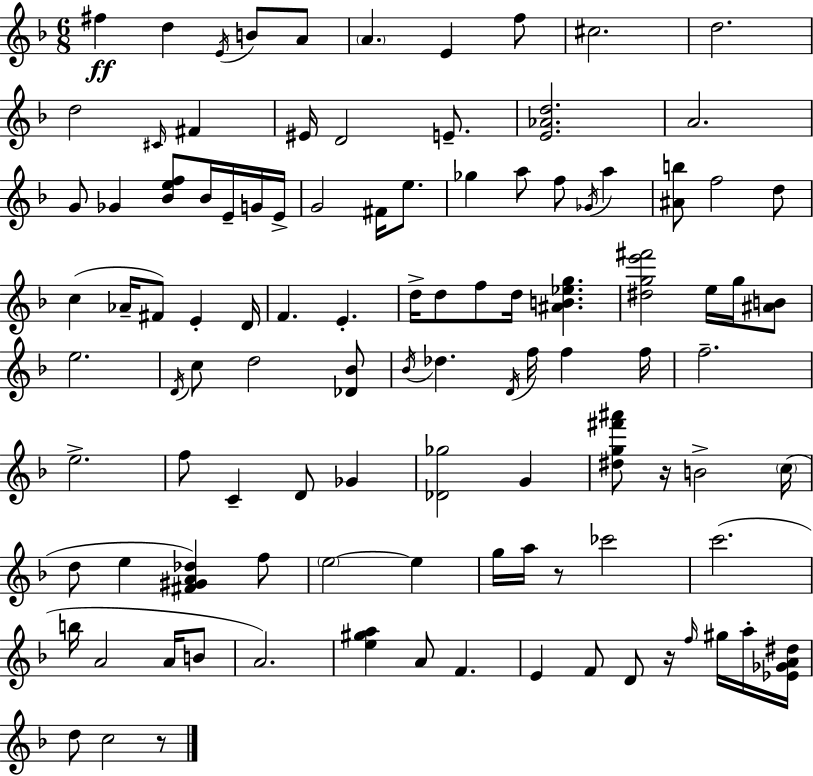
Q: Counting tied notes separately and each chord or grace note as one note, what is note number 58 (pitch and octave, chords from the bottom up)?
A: Bb4